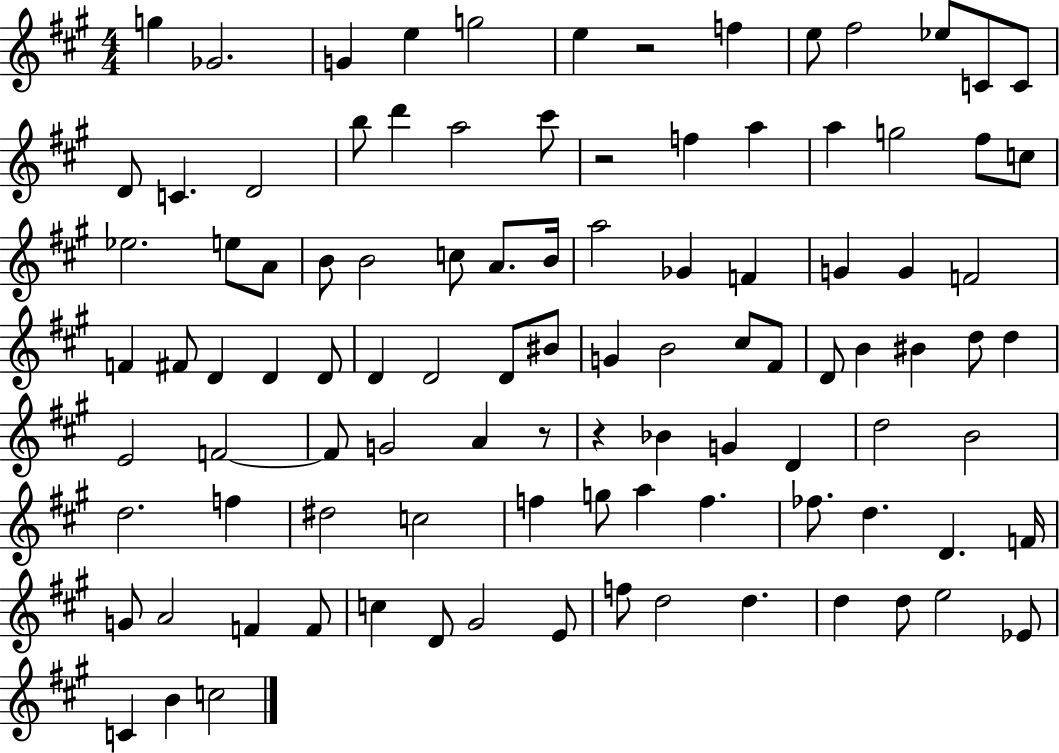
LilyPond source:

{
  \clef treble
  \numericTimeSignature
  \time 4/4
  \key a \major
  g''4 ges'2. | g'4 e''4 g''2 | e''4 r2 f''4 | e''8 fis''2 ees''8 c'8 c'8 | \break d'8 c'4. d'2 | b''8 d'''4 a''2 cis'''8 | r2 f''4 a''4 | a''4 g''2 fis''8 c''8 | \break ees''2. e''8 a'8 | b'8 b'2 c''8 a'8. b'16 | a''2 ges'4 f'4 | g'4 g'4 f'2 | \break f'4 fis'8 d'4 d'4 d'8 | d'4 d'2 d'8 bis'8 | g'4 b'2 cis''8 fis'8 | d'8 b'4 bis'4 d''8 d''4 | \break e'2 f'2~ | f'8 g'2 a'4 r8 | r4 bes'4 g'4 d'4 | d''2 b'2 | \break d''2. f''4 | dis''2 c''2 | f''4 g''8 a''4 f''4. | fes''8. d''4. d'4. f'16 | \break g'8 a'2 f'4 f'8 | c''4 d'8 gis'2 e'8 | f''8 d''2 d''4. | d''4 d''8 e''2 ees'8 | \break c'4 b'4 c''2 | \bar "|."
}